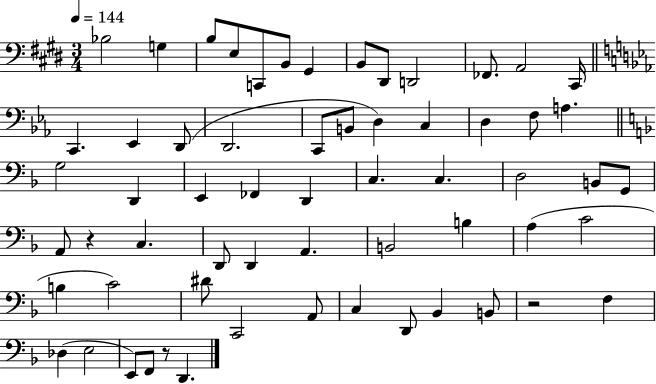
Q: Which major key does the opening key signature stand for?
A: E major